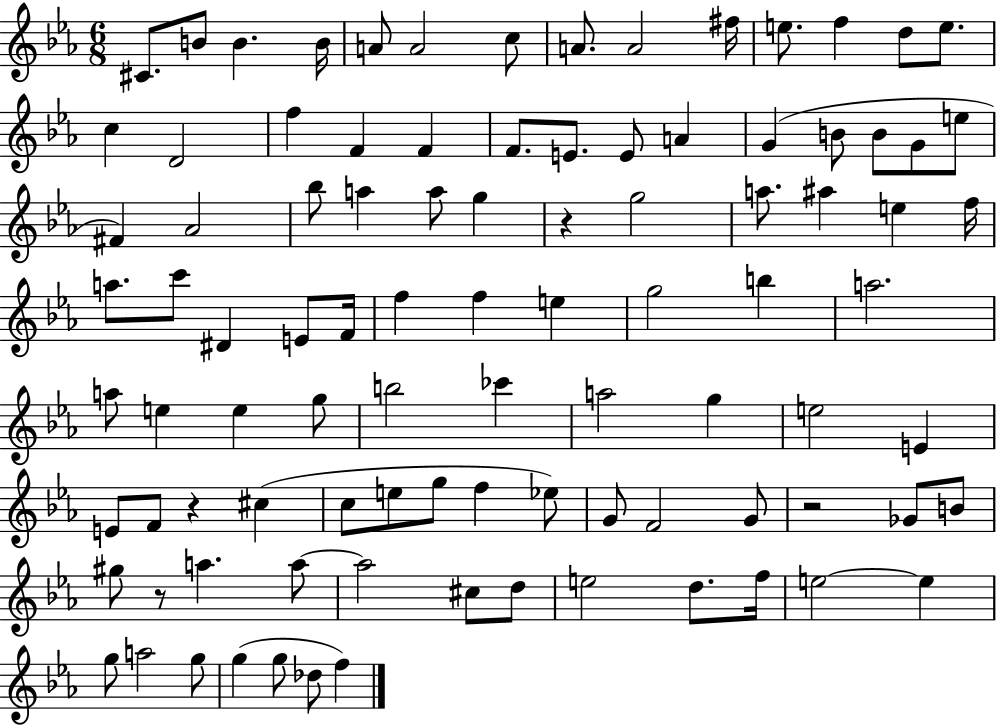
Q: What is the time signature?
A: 6/8